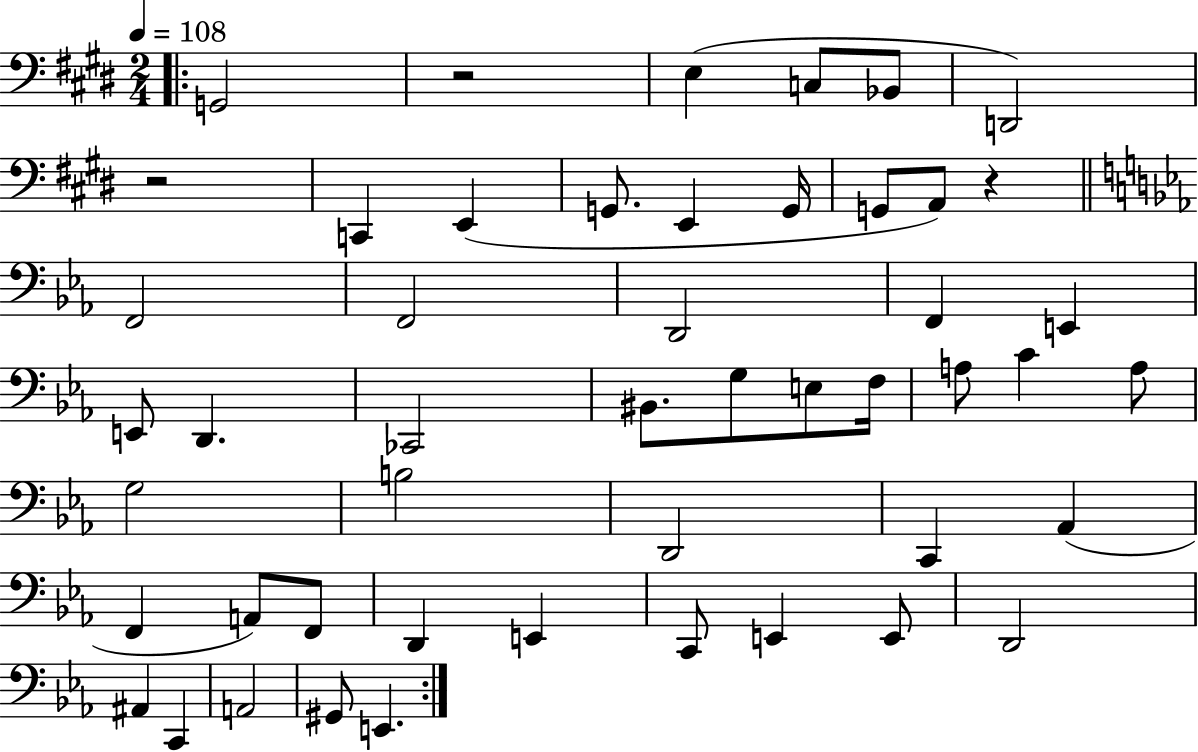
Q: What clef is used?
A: bass